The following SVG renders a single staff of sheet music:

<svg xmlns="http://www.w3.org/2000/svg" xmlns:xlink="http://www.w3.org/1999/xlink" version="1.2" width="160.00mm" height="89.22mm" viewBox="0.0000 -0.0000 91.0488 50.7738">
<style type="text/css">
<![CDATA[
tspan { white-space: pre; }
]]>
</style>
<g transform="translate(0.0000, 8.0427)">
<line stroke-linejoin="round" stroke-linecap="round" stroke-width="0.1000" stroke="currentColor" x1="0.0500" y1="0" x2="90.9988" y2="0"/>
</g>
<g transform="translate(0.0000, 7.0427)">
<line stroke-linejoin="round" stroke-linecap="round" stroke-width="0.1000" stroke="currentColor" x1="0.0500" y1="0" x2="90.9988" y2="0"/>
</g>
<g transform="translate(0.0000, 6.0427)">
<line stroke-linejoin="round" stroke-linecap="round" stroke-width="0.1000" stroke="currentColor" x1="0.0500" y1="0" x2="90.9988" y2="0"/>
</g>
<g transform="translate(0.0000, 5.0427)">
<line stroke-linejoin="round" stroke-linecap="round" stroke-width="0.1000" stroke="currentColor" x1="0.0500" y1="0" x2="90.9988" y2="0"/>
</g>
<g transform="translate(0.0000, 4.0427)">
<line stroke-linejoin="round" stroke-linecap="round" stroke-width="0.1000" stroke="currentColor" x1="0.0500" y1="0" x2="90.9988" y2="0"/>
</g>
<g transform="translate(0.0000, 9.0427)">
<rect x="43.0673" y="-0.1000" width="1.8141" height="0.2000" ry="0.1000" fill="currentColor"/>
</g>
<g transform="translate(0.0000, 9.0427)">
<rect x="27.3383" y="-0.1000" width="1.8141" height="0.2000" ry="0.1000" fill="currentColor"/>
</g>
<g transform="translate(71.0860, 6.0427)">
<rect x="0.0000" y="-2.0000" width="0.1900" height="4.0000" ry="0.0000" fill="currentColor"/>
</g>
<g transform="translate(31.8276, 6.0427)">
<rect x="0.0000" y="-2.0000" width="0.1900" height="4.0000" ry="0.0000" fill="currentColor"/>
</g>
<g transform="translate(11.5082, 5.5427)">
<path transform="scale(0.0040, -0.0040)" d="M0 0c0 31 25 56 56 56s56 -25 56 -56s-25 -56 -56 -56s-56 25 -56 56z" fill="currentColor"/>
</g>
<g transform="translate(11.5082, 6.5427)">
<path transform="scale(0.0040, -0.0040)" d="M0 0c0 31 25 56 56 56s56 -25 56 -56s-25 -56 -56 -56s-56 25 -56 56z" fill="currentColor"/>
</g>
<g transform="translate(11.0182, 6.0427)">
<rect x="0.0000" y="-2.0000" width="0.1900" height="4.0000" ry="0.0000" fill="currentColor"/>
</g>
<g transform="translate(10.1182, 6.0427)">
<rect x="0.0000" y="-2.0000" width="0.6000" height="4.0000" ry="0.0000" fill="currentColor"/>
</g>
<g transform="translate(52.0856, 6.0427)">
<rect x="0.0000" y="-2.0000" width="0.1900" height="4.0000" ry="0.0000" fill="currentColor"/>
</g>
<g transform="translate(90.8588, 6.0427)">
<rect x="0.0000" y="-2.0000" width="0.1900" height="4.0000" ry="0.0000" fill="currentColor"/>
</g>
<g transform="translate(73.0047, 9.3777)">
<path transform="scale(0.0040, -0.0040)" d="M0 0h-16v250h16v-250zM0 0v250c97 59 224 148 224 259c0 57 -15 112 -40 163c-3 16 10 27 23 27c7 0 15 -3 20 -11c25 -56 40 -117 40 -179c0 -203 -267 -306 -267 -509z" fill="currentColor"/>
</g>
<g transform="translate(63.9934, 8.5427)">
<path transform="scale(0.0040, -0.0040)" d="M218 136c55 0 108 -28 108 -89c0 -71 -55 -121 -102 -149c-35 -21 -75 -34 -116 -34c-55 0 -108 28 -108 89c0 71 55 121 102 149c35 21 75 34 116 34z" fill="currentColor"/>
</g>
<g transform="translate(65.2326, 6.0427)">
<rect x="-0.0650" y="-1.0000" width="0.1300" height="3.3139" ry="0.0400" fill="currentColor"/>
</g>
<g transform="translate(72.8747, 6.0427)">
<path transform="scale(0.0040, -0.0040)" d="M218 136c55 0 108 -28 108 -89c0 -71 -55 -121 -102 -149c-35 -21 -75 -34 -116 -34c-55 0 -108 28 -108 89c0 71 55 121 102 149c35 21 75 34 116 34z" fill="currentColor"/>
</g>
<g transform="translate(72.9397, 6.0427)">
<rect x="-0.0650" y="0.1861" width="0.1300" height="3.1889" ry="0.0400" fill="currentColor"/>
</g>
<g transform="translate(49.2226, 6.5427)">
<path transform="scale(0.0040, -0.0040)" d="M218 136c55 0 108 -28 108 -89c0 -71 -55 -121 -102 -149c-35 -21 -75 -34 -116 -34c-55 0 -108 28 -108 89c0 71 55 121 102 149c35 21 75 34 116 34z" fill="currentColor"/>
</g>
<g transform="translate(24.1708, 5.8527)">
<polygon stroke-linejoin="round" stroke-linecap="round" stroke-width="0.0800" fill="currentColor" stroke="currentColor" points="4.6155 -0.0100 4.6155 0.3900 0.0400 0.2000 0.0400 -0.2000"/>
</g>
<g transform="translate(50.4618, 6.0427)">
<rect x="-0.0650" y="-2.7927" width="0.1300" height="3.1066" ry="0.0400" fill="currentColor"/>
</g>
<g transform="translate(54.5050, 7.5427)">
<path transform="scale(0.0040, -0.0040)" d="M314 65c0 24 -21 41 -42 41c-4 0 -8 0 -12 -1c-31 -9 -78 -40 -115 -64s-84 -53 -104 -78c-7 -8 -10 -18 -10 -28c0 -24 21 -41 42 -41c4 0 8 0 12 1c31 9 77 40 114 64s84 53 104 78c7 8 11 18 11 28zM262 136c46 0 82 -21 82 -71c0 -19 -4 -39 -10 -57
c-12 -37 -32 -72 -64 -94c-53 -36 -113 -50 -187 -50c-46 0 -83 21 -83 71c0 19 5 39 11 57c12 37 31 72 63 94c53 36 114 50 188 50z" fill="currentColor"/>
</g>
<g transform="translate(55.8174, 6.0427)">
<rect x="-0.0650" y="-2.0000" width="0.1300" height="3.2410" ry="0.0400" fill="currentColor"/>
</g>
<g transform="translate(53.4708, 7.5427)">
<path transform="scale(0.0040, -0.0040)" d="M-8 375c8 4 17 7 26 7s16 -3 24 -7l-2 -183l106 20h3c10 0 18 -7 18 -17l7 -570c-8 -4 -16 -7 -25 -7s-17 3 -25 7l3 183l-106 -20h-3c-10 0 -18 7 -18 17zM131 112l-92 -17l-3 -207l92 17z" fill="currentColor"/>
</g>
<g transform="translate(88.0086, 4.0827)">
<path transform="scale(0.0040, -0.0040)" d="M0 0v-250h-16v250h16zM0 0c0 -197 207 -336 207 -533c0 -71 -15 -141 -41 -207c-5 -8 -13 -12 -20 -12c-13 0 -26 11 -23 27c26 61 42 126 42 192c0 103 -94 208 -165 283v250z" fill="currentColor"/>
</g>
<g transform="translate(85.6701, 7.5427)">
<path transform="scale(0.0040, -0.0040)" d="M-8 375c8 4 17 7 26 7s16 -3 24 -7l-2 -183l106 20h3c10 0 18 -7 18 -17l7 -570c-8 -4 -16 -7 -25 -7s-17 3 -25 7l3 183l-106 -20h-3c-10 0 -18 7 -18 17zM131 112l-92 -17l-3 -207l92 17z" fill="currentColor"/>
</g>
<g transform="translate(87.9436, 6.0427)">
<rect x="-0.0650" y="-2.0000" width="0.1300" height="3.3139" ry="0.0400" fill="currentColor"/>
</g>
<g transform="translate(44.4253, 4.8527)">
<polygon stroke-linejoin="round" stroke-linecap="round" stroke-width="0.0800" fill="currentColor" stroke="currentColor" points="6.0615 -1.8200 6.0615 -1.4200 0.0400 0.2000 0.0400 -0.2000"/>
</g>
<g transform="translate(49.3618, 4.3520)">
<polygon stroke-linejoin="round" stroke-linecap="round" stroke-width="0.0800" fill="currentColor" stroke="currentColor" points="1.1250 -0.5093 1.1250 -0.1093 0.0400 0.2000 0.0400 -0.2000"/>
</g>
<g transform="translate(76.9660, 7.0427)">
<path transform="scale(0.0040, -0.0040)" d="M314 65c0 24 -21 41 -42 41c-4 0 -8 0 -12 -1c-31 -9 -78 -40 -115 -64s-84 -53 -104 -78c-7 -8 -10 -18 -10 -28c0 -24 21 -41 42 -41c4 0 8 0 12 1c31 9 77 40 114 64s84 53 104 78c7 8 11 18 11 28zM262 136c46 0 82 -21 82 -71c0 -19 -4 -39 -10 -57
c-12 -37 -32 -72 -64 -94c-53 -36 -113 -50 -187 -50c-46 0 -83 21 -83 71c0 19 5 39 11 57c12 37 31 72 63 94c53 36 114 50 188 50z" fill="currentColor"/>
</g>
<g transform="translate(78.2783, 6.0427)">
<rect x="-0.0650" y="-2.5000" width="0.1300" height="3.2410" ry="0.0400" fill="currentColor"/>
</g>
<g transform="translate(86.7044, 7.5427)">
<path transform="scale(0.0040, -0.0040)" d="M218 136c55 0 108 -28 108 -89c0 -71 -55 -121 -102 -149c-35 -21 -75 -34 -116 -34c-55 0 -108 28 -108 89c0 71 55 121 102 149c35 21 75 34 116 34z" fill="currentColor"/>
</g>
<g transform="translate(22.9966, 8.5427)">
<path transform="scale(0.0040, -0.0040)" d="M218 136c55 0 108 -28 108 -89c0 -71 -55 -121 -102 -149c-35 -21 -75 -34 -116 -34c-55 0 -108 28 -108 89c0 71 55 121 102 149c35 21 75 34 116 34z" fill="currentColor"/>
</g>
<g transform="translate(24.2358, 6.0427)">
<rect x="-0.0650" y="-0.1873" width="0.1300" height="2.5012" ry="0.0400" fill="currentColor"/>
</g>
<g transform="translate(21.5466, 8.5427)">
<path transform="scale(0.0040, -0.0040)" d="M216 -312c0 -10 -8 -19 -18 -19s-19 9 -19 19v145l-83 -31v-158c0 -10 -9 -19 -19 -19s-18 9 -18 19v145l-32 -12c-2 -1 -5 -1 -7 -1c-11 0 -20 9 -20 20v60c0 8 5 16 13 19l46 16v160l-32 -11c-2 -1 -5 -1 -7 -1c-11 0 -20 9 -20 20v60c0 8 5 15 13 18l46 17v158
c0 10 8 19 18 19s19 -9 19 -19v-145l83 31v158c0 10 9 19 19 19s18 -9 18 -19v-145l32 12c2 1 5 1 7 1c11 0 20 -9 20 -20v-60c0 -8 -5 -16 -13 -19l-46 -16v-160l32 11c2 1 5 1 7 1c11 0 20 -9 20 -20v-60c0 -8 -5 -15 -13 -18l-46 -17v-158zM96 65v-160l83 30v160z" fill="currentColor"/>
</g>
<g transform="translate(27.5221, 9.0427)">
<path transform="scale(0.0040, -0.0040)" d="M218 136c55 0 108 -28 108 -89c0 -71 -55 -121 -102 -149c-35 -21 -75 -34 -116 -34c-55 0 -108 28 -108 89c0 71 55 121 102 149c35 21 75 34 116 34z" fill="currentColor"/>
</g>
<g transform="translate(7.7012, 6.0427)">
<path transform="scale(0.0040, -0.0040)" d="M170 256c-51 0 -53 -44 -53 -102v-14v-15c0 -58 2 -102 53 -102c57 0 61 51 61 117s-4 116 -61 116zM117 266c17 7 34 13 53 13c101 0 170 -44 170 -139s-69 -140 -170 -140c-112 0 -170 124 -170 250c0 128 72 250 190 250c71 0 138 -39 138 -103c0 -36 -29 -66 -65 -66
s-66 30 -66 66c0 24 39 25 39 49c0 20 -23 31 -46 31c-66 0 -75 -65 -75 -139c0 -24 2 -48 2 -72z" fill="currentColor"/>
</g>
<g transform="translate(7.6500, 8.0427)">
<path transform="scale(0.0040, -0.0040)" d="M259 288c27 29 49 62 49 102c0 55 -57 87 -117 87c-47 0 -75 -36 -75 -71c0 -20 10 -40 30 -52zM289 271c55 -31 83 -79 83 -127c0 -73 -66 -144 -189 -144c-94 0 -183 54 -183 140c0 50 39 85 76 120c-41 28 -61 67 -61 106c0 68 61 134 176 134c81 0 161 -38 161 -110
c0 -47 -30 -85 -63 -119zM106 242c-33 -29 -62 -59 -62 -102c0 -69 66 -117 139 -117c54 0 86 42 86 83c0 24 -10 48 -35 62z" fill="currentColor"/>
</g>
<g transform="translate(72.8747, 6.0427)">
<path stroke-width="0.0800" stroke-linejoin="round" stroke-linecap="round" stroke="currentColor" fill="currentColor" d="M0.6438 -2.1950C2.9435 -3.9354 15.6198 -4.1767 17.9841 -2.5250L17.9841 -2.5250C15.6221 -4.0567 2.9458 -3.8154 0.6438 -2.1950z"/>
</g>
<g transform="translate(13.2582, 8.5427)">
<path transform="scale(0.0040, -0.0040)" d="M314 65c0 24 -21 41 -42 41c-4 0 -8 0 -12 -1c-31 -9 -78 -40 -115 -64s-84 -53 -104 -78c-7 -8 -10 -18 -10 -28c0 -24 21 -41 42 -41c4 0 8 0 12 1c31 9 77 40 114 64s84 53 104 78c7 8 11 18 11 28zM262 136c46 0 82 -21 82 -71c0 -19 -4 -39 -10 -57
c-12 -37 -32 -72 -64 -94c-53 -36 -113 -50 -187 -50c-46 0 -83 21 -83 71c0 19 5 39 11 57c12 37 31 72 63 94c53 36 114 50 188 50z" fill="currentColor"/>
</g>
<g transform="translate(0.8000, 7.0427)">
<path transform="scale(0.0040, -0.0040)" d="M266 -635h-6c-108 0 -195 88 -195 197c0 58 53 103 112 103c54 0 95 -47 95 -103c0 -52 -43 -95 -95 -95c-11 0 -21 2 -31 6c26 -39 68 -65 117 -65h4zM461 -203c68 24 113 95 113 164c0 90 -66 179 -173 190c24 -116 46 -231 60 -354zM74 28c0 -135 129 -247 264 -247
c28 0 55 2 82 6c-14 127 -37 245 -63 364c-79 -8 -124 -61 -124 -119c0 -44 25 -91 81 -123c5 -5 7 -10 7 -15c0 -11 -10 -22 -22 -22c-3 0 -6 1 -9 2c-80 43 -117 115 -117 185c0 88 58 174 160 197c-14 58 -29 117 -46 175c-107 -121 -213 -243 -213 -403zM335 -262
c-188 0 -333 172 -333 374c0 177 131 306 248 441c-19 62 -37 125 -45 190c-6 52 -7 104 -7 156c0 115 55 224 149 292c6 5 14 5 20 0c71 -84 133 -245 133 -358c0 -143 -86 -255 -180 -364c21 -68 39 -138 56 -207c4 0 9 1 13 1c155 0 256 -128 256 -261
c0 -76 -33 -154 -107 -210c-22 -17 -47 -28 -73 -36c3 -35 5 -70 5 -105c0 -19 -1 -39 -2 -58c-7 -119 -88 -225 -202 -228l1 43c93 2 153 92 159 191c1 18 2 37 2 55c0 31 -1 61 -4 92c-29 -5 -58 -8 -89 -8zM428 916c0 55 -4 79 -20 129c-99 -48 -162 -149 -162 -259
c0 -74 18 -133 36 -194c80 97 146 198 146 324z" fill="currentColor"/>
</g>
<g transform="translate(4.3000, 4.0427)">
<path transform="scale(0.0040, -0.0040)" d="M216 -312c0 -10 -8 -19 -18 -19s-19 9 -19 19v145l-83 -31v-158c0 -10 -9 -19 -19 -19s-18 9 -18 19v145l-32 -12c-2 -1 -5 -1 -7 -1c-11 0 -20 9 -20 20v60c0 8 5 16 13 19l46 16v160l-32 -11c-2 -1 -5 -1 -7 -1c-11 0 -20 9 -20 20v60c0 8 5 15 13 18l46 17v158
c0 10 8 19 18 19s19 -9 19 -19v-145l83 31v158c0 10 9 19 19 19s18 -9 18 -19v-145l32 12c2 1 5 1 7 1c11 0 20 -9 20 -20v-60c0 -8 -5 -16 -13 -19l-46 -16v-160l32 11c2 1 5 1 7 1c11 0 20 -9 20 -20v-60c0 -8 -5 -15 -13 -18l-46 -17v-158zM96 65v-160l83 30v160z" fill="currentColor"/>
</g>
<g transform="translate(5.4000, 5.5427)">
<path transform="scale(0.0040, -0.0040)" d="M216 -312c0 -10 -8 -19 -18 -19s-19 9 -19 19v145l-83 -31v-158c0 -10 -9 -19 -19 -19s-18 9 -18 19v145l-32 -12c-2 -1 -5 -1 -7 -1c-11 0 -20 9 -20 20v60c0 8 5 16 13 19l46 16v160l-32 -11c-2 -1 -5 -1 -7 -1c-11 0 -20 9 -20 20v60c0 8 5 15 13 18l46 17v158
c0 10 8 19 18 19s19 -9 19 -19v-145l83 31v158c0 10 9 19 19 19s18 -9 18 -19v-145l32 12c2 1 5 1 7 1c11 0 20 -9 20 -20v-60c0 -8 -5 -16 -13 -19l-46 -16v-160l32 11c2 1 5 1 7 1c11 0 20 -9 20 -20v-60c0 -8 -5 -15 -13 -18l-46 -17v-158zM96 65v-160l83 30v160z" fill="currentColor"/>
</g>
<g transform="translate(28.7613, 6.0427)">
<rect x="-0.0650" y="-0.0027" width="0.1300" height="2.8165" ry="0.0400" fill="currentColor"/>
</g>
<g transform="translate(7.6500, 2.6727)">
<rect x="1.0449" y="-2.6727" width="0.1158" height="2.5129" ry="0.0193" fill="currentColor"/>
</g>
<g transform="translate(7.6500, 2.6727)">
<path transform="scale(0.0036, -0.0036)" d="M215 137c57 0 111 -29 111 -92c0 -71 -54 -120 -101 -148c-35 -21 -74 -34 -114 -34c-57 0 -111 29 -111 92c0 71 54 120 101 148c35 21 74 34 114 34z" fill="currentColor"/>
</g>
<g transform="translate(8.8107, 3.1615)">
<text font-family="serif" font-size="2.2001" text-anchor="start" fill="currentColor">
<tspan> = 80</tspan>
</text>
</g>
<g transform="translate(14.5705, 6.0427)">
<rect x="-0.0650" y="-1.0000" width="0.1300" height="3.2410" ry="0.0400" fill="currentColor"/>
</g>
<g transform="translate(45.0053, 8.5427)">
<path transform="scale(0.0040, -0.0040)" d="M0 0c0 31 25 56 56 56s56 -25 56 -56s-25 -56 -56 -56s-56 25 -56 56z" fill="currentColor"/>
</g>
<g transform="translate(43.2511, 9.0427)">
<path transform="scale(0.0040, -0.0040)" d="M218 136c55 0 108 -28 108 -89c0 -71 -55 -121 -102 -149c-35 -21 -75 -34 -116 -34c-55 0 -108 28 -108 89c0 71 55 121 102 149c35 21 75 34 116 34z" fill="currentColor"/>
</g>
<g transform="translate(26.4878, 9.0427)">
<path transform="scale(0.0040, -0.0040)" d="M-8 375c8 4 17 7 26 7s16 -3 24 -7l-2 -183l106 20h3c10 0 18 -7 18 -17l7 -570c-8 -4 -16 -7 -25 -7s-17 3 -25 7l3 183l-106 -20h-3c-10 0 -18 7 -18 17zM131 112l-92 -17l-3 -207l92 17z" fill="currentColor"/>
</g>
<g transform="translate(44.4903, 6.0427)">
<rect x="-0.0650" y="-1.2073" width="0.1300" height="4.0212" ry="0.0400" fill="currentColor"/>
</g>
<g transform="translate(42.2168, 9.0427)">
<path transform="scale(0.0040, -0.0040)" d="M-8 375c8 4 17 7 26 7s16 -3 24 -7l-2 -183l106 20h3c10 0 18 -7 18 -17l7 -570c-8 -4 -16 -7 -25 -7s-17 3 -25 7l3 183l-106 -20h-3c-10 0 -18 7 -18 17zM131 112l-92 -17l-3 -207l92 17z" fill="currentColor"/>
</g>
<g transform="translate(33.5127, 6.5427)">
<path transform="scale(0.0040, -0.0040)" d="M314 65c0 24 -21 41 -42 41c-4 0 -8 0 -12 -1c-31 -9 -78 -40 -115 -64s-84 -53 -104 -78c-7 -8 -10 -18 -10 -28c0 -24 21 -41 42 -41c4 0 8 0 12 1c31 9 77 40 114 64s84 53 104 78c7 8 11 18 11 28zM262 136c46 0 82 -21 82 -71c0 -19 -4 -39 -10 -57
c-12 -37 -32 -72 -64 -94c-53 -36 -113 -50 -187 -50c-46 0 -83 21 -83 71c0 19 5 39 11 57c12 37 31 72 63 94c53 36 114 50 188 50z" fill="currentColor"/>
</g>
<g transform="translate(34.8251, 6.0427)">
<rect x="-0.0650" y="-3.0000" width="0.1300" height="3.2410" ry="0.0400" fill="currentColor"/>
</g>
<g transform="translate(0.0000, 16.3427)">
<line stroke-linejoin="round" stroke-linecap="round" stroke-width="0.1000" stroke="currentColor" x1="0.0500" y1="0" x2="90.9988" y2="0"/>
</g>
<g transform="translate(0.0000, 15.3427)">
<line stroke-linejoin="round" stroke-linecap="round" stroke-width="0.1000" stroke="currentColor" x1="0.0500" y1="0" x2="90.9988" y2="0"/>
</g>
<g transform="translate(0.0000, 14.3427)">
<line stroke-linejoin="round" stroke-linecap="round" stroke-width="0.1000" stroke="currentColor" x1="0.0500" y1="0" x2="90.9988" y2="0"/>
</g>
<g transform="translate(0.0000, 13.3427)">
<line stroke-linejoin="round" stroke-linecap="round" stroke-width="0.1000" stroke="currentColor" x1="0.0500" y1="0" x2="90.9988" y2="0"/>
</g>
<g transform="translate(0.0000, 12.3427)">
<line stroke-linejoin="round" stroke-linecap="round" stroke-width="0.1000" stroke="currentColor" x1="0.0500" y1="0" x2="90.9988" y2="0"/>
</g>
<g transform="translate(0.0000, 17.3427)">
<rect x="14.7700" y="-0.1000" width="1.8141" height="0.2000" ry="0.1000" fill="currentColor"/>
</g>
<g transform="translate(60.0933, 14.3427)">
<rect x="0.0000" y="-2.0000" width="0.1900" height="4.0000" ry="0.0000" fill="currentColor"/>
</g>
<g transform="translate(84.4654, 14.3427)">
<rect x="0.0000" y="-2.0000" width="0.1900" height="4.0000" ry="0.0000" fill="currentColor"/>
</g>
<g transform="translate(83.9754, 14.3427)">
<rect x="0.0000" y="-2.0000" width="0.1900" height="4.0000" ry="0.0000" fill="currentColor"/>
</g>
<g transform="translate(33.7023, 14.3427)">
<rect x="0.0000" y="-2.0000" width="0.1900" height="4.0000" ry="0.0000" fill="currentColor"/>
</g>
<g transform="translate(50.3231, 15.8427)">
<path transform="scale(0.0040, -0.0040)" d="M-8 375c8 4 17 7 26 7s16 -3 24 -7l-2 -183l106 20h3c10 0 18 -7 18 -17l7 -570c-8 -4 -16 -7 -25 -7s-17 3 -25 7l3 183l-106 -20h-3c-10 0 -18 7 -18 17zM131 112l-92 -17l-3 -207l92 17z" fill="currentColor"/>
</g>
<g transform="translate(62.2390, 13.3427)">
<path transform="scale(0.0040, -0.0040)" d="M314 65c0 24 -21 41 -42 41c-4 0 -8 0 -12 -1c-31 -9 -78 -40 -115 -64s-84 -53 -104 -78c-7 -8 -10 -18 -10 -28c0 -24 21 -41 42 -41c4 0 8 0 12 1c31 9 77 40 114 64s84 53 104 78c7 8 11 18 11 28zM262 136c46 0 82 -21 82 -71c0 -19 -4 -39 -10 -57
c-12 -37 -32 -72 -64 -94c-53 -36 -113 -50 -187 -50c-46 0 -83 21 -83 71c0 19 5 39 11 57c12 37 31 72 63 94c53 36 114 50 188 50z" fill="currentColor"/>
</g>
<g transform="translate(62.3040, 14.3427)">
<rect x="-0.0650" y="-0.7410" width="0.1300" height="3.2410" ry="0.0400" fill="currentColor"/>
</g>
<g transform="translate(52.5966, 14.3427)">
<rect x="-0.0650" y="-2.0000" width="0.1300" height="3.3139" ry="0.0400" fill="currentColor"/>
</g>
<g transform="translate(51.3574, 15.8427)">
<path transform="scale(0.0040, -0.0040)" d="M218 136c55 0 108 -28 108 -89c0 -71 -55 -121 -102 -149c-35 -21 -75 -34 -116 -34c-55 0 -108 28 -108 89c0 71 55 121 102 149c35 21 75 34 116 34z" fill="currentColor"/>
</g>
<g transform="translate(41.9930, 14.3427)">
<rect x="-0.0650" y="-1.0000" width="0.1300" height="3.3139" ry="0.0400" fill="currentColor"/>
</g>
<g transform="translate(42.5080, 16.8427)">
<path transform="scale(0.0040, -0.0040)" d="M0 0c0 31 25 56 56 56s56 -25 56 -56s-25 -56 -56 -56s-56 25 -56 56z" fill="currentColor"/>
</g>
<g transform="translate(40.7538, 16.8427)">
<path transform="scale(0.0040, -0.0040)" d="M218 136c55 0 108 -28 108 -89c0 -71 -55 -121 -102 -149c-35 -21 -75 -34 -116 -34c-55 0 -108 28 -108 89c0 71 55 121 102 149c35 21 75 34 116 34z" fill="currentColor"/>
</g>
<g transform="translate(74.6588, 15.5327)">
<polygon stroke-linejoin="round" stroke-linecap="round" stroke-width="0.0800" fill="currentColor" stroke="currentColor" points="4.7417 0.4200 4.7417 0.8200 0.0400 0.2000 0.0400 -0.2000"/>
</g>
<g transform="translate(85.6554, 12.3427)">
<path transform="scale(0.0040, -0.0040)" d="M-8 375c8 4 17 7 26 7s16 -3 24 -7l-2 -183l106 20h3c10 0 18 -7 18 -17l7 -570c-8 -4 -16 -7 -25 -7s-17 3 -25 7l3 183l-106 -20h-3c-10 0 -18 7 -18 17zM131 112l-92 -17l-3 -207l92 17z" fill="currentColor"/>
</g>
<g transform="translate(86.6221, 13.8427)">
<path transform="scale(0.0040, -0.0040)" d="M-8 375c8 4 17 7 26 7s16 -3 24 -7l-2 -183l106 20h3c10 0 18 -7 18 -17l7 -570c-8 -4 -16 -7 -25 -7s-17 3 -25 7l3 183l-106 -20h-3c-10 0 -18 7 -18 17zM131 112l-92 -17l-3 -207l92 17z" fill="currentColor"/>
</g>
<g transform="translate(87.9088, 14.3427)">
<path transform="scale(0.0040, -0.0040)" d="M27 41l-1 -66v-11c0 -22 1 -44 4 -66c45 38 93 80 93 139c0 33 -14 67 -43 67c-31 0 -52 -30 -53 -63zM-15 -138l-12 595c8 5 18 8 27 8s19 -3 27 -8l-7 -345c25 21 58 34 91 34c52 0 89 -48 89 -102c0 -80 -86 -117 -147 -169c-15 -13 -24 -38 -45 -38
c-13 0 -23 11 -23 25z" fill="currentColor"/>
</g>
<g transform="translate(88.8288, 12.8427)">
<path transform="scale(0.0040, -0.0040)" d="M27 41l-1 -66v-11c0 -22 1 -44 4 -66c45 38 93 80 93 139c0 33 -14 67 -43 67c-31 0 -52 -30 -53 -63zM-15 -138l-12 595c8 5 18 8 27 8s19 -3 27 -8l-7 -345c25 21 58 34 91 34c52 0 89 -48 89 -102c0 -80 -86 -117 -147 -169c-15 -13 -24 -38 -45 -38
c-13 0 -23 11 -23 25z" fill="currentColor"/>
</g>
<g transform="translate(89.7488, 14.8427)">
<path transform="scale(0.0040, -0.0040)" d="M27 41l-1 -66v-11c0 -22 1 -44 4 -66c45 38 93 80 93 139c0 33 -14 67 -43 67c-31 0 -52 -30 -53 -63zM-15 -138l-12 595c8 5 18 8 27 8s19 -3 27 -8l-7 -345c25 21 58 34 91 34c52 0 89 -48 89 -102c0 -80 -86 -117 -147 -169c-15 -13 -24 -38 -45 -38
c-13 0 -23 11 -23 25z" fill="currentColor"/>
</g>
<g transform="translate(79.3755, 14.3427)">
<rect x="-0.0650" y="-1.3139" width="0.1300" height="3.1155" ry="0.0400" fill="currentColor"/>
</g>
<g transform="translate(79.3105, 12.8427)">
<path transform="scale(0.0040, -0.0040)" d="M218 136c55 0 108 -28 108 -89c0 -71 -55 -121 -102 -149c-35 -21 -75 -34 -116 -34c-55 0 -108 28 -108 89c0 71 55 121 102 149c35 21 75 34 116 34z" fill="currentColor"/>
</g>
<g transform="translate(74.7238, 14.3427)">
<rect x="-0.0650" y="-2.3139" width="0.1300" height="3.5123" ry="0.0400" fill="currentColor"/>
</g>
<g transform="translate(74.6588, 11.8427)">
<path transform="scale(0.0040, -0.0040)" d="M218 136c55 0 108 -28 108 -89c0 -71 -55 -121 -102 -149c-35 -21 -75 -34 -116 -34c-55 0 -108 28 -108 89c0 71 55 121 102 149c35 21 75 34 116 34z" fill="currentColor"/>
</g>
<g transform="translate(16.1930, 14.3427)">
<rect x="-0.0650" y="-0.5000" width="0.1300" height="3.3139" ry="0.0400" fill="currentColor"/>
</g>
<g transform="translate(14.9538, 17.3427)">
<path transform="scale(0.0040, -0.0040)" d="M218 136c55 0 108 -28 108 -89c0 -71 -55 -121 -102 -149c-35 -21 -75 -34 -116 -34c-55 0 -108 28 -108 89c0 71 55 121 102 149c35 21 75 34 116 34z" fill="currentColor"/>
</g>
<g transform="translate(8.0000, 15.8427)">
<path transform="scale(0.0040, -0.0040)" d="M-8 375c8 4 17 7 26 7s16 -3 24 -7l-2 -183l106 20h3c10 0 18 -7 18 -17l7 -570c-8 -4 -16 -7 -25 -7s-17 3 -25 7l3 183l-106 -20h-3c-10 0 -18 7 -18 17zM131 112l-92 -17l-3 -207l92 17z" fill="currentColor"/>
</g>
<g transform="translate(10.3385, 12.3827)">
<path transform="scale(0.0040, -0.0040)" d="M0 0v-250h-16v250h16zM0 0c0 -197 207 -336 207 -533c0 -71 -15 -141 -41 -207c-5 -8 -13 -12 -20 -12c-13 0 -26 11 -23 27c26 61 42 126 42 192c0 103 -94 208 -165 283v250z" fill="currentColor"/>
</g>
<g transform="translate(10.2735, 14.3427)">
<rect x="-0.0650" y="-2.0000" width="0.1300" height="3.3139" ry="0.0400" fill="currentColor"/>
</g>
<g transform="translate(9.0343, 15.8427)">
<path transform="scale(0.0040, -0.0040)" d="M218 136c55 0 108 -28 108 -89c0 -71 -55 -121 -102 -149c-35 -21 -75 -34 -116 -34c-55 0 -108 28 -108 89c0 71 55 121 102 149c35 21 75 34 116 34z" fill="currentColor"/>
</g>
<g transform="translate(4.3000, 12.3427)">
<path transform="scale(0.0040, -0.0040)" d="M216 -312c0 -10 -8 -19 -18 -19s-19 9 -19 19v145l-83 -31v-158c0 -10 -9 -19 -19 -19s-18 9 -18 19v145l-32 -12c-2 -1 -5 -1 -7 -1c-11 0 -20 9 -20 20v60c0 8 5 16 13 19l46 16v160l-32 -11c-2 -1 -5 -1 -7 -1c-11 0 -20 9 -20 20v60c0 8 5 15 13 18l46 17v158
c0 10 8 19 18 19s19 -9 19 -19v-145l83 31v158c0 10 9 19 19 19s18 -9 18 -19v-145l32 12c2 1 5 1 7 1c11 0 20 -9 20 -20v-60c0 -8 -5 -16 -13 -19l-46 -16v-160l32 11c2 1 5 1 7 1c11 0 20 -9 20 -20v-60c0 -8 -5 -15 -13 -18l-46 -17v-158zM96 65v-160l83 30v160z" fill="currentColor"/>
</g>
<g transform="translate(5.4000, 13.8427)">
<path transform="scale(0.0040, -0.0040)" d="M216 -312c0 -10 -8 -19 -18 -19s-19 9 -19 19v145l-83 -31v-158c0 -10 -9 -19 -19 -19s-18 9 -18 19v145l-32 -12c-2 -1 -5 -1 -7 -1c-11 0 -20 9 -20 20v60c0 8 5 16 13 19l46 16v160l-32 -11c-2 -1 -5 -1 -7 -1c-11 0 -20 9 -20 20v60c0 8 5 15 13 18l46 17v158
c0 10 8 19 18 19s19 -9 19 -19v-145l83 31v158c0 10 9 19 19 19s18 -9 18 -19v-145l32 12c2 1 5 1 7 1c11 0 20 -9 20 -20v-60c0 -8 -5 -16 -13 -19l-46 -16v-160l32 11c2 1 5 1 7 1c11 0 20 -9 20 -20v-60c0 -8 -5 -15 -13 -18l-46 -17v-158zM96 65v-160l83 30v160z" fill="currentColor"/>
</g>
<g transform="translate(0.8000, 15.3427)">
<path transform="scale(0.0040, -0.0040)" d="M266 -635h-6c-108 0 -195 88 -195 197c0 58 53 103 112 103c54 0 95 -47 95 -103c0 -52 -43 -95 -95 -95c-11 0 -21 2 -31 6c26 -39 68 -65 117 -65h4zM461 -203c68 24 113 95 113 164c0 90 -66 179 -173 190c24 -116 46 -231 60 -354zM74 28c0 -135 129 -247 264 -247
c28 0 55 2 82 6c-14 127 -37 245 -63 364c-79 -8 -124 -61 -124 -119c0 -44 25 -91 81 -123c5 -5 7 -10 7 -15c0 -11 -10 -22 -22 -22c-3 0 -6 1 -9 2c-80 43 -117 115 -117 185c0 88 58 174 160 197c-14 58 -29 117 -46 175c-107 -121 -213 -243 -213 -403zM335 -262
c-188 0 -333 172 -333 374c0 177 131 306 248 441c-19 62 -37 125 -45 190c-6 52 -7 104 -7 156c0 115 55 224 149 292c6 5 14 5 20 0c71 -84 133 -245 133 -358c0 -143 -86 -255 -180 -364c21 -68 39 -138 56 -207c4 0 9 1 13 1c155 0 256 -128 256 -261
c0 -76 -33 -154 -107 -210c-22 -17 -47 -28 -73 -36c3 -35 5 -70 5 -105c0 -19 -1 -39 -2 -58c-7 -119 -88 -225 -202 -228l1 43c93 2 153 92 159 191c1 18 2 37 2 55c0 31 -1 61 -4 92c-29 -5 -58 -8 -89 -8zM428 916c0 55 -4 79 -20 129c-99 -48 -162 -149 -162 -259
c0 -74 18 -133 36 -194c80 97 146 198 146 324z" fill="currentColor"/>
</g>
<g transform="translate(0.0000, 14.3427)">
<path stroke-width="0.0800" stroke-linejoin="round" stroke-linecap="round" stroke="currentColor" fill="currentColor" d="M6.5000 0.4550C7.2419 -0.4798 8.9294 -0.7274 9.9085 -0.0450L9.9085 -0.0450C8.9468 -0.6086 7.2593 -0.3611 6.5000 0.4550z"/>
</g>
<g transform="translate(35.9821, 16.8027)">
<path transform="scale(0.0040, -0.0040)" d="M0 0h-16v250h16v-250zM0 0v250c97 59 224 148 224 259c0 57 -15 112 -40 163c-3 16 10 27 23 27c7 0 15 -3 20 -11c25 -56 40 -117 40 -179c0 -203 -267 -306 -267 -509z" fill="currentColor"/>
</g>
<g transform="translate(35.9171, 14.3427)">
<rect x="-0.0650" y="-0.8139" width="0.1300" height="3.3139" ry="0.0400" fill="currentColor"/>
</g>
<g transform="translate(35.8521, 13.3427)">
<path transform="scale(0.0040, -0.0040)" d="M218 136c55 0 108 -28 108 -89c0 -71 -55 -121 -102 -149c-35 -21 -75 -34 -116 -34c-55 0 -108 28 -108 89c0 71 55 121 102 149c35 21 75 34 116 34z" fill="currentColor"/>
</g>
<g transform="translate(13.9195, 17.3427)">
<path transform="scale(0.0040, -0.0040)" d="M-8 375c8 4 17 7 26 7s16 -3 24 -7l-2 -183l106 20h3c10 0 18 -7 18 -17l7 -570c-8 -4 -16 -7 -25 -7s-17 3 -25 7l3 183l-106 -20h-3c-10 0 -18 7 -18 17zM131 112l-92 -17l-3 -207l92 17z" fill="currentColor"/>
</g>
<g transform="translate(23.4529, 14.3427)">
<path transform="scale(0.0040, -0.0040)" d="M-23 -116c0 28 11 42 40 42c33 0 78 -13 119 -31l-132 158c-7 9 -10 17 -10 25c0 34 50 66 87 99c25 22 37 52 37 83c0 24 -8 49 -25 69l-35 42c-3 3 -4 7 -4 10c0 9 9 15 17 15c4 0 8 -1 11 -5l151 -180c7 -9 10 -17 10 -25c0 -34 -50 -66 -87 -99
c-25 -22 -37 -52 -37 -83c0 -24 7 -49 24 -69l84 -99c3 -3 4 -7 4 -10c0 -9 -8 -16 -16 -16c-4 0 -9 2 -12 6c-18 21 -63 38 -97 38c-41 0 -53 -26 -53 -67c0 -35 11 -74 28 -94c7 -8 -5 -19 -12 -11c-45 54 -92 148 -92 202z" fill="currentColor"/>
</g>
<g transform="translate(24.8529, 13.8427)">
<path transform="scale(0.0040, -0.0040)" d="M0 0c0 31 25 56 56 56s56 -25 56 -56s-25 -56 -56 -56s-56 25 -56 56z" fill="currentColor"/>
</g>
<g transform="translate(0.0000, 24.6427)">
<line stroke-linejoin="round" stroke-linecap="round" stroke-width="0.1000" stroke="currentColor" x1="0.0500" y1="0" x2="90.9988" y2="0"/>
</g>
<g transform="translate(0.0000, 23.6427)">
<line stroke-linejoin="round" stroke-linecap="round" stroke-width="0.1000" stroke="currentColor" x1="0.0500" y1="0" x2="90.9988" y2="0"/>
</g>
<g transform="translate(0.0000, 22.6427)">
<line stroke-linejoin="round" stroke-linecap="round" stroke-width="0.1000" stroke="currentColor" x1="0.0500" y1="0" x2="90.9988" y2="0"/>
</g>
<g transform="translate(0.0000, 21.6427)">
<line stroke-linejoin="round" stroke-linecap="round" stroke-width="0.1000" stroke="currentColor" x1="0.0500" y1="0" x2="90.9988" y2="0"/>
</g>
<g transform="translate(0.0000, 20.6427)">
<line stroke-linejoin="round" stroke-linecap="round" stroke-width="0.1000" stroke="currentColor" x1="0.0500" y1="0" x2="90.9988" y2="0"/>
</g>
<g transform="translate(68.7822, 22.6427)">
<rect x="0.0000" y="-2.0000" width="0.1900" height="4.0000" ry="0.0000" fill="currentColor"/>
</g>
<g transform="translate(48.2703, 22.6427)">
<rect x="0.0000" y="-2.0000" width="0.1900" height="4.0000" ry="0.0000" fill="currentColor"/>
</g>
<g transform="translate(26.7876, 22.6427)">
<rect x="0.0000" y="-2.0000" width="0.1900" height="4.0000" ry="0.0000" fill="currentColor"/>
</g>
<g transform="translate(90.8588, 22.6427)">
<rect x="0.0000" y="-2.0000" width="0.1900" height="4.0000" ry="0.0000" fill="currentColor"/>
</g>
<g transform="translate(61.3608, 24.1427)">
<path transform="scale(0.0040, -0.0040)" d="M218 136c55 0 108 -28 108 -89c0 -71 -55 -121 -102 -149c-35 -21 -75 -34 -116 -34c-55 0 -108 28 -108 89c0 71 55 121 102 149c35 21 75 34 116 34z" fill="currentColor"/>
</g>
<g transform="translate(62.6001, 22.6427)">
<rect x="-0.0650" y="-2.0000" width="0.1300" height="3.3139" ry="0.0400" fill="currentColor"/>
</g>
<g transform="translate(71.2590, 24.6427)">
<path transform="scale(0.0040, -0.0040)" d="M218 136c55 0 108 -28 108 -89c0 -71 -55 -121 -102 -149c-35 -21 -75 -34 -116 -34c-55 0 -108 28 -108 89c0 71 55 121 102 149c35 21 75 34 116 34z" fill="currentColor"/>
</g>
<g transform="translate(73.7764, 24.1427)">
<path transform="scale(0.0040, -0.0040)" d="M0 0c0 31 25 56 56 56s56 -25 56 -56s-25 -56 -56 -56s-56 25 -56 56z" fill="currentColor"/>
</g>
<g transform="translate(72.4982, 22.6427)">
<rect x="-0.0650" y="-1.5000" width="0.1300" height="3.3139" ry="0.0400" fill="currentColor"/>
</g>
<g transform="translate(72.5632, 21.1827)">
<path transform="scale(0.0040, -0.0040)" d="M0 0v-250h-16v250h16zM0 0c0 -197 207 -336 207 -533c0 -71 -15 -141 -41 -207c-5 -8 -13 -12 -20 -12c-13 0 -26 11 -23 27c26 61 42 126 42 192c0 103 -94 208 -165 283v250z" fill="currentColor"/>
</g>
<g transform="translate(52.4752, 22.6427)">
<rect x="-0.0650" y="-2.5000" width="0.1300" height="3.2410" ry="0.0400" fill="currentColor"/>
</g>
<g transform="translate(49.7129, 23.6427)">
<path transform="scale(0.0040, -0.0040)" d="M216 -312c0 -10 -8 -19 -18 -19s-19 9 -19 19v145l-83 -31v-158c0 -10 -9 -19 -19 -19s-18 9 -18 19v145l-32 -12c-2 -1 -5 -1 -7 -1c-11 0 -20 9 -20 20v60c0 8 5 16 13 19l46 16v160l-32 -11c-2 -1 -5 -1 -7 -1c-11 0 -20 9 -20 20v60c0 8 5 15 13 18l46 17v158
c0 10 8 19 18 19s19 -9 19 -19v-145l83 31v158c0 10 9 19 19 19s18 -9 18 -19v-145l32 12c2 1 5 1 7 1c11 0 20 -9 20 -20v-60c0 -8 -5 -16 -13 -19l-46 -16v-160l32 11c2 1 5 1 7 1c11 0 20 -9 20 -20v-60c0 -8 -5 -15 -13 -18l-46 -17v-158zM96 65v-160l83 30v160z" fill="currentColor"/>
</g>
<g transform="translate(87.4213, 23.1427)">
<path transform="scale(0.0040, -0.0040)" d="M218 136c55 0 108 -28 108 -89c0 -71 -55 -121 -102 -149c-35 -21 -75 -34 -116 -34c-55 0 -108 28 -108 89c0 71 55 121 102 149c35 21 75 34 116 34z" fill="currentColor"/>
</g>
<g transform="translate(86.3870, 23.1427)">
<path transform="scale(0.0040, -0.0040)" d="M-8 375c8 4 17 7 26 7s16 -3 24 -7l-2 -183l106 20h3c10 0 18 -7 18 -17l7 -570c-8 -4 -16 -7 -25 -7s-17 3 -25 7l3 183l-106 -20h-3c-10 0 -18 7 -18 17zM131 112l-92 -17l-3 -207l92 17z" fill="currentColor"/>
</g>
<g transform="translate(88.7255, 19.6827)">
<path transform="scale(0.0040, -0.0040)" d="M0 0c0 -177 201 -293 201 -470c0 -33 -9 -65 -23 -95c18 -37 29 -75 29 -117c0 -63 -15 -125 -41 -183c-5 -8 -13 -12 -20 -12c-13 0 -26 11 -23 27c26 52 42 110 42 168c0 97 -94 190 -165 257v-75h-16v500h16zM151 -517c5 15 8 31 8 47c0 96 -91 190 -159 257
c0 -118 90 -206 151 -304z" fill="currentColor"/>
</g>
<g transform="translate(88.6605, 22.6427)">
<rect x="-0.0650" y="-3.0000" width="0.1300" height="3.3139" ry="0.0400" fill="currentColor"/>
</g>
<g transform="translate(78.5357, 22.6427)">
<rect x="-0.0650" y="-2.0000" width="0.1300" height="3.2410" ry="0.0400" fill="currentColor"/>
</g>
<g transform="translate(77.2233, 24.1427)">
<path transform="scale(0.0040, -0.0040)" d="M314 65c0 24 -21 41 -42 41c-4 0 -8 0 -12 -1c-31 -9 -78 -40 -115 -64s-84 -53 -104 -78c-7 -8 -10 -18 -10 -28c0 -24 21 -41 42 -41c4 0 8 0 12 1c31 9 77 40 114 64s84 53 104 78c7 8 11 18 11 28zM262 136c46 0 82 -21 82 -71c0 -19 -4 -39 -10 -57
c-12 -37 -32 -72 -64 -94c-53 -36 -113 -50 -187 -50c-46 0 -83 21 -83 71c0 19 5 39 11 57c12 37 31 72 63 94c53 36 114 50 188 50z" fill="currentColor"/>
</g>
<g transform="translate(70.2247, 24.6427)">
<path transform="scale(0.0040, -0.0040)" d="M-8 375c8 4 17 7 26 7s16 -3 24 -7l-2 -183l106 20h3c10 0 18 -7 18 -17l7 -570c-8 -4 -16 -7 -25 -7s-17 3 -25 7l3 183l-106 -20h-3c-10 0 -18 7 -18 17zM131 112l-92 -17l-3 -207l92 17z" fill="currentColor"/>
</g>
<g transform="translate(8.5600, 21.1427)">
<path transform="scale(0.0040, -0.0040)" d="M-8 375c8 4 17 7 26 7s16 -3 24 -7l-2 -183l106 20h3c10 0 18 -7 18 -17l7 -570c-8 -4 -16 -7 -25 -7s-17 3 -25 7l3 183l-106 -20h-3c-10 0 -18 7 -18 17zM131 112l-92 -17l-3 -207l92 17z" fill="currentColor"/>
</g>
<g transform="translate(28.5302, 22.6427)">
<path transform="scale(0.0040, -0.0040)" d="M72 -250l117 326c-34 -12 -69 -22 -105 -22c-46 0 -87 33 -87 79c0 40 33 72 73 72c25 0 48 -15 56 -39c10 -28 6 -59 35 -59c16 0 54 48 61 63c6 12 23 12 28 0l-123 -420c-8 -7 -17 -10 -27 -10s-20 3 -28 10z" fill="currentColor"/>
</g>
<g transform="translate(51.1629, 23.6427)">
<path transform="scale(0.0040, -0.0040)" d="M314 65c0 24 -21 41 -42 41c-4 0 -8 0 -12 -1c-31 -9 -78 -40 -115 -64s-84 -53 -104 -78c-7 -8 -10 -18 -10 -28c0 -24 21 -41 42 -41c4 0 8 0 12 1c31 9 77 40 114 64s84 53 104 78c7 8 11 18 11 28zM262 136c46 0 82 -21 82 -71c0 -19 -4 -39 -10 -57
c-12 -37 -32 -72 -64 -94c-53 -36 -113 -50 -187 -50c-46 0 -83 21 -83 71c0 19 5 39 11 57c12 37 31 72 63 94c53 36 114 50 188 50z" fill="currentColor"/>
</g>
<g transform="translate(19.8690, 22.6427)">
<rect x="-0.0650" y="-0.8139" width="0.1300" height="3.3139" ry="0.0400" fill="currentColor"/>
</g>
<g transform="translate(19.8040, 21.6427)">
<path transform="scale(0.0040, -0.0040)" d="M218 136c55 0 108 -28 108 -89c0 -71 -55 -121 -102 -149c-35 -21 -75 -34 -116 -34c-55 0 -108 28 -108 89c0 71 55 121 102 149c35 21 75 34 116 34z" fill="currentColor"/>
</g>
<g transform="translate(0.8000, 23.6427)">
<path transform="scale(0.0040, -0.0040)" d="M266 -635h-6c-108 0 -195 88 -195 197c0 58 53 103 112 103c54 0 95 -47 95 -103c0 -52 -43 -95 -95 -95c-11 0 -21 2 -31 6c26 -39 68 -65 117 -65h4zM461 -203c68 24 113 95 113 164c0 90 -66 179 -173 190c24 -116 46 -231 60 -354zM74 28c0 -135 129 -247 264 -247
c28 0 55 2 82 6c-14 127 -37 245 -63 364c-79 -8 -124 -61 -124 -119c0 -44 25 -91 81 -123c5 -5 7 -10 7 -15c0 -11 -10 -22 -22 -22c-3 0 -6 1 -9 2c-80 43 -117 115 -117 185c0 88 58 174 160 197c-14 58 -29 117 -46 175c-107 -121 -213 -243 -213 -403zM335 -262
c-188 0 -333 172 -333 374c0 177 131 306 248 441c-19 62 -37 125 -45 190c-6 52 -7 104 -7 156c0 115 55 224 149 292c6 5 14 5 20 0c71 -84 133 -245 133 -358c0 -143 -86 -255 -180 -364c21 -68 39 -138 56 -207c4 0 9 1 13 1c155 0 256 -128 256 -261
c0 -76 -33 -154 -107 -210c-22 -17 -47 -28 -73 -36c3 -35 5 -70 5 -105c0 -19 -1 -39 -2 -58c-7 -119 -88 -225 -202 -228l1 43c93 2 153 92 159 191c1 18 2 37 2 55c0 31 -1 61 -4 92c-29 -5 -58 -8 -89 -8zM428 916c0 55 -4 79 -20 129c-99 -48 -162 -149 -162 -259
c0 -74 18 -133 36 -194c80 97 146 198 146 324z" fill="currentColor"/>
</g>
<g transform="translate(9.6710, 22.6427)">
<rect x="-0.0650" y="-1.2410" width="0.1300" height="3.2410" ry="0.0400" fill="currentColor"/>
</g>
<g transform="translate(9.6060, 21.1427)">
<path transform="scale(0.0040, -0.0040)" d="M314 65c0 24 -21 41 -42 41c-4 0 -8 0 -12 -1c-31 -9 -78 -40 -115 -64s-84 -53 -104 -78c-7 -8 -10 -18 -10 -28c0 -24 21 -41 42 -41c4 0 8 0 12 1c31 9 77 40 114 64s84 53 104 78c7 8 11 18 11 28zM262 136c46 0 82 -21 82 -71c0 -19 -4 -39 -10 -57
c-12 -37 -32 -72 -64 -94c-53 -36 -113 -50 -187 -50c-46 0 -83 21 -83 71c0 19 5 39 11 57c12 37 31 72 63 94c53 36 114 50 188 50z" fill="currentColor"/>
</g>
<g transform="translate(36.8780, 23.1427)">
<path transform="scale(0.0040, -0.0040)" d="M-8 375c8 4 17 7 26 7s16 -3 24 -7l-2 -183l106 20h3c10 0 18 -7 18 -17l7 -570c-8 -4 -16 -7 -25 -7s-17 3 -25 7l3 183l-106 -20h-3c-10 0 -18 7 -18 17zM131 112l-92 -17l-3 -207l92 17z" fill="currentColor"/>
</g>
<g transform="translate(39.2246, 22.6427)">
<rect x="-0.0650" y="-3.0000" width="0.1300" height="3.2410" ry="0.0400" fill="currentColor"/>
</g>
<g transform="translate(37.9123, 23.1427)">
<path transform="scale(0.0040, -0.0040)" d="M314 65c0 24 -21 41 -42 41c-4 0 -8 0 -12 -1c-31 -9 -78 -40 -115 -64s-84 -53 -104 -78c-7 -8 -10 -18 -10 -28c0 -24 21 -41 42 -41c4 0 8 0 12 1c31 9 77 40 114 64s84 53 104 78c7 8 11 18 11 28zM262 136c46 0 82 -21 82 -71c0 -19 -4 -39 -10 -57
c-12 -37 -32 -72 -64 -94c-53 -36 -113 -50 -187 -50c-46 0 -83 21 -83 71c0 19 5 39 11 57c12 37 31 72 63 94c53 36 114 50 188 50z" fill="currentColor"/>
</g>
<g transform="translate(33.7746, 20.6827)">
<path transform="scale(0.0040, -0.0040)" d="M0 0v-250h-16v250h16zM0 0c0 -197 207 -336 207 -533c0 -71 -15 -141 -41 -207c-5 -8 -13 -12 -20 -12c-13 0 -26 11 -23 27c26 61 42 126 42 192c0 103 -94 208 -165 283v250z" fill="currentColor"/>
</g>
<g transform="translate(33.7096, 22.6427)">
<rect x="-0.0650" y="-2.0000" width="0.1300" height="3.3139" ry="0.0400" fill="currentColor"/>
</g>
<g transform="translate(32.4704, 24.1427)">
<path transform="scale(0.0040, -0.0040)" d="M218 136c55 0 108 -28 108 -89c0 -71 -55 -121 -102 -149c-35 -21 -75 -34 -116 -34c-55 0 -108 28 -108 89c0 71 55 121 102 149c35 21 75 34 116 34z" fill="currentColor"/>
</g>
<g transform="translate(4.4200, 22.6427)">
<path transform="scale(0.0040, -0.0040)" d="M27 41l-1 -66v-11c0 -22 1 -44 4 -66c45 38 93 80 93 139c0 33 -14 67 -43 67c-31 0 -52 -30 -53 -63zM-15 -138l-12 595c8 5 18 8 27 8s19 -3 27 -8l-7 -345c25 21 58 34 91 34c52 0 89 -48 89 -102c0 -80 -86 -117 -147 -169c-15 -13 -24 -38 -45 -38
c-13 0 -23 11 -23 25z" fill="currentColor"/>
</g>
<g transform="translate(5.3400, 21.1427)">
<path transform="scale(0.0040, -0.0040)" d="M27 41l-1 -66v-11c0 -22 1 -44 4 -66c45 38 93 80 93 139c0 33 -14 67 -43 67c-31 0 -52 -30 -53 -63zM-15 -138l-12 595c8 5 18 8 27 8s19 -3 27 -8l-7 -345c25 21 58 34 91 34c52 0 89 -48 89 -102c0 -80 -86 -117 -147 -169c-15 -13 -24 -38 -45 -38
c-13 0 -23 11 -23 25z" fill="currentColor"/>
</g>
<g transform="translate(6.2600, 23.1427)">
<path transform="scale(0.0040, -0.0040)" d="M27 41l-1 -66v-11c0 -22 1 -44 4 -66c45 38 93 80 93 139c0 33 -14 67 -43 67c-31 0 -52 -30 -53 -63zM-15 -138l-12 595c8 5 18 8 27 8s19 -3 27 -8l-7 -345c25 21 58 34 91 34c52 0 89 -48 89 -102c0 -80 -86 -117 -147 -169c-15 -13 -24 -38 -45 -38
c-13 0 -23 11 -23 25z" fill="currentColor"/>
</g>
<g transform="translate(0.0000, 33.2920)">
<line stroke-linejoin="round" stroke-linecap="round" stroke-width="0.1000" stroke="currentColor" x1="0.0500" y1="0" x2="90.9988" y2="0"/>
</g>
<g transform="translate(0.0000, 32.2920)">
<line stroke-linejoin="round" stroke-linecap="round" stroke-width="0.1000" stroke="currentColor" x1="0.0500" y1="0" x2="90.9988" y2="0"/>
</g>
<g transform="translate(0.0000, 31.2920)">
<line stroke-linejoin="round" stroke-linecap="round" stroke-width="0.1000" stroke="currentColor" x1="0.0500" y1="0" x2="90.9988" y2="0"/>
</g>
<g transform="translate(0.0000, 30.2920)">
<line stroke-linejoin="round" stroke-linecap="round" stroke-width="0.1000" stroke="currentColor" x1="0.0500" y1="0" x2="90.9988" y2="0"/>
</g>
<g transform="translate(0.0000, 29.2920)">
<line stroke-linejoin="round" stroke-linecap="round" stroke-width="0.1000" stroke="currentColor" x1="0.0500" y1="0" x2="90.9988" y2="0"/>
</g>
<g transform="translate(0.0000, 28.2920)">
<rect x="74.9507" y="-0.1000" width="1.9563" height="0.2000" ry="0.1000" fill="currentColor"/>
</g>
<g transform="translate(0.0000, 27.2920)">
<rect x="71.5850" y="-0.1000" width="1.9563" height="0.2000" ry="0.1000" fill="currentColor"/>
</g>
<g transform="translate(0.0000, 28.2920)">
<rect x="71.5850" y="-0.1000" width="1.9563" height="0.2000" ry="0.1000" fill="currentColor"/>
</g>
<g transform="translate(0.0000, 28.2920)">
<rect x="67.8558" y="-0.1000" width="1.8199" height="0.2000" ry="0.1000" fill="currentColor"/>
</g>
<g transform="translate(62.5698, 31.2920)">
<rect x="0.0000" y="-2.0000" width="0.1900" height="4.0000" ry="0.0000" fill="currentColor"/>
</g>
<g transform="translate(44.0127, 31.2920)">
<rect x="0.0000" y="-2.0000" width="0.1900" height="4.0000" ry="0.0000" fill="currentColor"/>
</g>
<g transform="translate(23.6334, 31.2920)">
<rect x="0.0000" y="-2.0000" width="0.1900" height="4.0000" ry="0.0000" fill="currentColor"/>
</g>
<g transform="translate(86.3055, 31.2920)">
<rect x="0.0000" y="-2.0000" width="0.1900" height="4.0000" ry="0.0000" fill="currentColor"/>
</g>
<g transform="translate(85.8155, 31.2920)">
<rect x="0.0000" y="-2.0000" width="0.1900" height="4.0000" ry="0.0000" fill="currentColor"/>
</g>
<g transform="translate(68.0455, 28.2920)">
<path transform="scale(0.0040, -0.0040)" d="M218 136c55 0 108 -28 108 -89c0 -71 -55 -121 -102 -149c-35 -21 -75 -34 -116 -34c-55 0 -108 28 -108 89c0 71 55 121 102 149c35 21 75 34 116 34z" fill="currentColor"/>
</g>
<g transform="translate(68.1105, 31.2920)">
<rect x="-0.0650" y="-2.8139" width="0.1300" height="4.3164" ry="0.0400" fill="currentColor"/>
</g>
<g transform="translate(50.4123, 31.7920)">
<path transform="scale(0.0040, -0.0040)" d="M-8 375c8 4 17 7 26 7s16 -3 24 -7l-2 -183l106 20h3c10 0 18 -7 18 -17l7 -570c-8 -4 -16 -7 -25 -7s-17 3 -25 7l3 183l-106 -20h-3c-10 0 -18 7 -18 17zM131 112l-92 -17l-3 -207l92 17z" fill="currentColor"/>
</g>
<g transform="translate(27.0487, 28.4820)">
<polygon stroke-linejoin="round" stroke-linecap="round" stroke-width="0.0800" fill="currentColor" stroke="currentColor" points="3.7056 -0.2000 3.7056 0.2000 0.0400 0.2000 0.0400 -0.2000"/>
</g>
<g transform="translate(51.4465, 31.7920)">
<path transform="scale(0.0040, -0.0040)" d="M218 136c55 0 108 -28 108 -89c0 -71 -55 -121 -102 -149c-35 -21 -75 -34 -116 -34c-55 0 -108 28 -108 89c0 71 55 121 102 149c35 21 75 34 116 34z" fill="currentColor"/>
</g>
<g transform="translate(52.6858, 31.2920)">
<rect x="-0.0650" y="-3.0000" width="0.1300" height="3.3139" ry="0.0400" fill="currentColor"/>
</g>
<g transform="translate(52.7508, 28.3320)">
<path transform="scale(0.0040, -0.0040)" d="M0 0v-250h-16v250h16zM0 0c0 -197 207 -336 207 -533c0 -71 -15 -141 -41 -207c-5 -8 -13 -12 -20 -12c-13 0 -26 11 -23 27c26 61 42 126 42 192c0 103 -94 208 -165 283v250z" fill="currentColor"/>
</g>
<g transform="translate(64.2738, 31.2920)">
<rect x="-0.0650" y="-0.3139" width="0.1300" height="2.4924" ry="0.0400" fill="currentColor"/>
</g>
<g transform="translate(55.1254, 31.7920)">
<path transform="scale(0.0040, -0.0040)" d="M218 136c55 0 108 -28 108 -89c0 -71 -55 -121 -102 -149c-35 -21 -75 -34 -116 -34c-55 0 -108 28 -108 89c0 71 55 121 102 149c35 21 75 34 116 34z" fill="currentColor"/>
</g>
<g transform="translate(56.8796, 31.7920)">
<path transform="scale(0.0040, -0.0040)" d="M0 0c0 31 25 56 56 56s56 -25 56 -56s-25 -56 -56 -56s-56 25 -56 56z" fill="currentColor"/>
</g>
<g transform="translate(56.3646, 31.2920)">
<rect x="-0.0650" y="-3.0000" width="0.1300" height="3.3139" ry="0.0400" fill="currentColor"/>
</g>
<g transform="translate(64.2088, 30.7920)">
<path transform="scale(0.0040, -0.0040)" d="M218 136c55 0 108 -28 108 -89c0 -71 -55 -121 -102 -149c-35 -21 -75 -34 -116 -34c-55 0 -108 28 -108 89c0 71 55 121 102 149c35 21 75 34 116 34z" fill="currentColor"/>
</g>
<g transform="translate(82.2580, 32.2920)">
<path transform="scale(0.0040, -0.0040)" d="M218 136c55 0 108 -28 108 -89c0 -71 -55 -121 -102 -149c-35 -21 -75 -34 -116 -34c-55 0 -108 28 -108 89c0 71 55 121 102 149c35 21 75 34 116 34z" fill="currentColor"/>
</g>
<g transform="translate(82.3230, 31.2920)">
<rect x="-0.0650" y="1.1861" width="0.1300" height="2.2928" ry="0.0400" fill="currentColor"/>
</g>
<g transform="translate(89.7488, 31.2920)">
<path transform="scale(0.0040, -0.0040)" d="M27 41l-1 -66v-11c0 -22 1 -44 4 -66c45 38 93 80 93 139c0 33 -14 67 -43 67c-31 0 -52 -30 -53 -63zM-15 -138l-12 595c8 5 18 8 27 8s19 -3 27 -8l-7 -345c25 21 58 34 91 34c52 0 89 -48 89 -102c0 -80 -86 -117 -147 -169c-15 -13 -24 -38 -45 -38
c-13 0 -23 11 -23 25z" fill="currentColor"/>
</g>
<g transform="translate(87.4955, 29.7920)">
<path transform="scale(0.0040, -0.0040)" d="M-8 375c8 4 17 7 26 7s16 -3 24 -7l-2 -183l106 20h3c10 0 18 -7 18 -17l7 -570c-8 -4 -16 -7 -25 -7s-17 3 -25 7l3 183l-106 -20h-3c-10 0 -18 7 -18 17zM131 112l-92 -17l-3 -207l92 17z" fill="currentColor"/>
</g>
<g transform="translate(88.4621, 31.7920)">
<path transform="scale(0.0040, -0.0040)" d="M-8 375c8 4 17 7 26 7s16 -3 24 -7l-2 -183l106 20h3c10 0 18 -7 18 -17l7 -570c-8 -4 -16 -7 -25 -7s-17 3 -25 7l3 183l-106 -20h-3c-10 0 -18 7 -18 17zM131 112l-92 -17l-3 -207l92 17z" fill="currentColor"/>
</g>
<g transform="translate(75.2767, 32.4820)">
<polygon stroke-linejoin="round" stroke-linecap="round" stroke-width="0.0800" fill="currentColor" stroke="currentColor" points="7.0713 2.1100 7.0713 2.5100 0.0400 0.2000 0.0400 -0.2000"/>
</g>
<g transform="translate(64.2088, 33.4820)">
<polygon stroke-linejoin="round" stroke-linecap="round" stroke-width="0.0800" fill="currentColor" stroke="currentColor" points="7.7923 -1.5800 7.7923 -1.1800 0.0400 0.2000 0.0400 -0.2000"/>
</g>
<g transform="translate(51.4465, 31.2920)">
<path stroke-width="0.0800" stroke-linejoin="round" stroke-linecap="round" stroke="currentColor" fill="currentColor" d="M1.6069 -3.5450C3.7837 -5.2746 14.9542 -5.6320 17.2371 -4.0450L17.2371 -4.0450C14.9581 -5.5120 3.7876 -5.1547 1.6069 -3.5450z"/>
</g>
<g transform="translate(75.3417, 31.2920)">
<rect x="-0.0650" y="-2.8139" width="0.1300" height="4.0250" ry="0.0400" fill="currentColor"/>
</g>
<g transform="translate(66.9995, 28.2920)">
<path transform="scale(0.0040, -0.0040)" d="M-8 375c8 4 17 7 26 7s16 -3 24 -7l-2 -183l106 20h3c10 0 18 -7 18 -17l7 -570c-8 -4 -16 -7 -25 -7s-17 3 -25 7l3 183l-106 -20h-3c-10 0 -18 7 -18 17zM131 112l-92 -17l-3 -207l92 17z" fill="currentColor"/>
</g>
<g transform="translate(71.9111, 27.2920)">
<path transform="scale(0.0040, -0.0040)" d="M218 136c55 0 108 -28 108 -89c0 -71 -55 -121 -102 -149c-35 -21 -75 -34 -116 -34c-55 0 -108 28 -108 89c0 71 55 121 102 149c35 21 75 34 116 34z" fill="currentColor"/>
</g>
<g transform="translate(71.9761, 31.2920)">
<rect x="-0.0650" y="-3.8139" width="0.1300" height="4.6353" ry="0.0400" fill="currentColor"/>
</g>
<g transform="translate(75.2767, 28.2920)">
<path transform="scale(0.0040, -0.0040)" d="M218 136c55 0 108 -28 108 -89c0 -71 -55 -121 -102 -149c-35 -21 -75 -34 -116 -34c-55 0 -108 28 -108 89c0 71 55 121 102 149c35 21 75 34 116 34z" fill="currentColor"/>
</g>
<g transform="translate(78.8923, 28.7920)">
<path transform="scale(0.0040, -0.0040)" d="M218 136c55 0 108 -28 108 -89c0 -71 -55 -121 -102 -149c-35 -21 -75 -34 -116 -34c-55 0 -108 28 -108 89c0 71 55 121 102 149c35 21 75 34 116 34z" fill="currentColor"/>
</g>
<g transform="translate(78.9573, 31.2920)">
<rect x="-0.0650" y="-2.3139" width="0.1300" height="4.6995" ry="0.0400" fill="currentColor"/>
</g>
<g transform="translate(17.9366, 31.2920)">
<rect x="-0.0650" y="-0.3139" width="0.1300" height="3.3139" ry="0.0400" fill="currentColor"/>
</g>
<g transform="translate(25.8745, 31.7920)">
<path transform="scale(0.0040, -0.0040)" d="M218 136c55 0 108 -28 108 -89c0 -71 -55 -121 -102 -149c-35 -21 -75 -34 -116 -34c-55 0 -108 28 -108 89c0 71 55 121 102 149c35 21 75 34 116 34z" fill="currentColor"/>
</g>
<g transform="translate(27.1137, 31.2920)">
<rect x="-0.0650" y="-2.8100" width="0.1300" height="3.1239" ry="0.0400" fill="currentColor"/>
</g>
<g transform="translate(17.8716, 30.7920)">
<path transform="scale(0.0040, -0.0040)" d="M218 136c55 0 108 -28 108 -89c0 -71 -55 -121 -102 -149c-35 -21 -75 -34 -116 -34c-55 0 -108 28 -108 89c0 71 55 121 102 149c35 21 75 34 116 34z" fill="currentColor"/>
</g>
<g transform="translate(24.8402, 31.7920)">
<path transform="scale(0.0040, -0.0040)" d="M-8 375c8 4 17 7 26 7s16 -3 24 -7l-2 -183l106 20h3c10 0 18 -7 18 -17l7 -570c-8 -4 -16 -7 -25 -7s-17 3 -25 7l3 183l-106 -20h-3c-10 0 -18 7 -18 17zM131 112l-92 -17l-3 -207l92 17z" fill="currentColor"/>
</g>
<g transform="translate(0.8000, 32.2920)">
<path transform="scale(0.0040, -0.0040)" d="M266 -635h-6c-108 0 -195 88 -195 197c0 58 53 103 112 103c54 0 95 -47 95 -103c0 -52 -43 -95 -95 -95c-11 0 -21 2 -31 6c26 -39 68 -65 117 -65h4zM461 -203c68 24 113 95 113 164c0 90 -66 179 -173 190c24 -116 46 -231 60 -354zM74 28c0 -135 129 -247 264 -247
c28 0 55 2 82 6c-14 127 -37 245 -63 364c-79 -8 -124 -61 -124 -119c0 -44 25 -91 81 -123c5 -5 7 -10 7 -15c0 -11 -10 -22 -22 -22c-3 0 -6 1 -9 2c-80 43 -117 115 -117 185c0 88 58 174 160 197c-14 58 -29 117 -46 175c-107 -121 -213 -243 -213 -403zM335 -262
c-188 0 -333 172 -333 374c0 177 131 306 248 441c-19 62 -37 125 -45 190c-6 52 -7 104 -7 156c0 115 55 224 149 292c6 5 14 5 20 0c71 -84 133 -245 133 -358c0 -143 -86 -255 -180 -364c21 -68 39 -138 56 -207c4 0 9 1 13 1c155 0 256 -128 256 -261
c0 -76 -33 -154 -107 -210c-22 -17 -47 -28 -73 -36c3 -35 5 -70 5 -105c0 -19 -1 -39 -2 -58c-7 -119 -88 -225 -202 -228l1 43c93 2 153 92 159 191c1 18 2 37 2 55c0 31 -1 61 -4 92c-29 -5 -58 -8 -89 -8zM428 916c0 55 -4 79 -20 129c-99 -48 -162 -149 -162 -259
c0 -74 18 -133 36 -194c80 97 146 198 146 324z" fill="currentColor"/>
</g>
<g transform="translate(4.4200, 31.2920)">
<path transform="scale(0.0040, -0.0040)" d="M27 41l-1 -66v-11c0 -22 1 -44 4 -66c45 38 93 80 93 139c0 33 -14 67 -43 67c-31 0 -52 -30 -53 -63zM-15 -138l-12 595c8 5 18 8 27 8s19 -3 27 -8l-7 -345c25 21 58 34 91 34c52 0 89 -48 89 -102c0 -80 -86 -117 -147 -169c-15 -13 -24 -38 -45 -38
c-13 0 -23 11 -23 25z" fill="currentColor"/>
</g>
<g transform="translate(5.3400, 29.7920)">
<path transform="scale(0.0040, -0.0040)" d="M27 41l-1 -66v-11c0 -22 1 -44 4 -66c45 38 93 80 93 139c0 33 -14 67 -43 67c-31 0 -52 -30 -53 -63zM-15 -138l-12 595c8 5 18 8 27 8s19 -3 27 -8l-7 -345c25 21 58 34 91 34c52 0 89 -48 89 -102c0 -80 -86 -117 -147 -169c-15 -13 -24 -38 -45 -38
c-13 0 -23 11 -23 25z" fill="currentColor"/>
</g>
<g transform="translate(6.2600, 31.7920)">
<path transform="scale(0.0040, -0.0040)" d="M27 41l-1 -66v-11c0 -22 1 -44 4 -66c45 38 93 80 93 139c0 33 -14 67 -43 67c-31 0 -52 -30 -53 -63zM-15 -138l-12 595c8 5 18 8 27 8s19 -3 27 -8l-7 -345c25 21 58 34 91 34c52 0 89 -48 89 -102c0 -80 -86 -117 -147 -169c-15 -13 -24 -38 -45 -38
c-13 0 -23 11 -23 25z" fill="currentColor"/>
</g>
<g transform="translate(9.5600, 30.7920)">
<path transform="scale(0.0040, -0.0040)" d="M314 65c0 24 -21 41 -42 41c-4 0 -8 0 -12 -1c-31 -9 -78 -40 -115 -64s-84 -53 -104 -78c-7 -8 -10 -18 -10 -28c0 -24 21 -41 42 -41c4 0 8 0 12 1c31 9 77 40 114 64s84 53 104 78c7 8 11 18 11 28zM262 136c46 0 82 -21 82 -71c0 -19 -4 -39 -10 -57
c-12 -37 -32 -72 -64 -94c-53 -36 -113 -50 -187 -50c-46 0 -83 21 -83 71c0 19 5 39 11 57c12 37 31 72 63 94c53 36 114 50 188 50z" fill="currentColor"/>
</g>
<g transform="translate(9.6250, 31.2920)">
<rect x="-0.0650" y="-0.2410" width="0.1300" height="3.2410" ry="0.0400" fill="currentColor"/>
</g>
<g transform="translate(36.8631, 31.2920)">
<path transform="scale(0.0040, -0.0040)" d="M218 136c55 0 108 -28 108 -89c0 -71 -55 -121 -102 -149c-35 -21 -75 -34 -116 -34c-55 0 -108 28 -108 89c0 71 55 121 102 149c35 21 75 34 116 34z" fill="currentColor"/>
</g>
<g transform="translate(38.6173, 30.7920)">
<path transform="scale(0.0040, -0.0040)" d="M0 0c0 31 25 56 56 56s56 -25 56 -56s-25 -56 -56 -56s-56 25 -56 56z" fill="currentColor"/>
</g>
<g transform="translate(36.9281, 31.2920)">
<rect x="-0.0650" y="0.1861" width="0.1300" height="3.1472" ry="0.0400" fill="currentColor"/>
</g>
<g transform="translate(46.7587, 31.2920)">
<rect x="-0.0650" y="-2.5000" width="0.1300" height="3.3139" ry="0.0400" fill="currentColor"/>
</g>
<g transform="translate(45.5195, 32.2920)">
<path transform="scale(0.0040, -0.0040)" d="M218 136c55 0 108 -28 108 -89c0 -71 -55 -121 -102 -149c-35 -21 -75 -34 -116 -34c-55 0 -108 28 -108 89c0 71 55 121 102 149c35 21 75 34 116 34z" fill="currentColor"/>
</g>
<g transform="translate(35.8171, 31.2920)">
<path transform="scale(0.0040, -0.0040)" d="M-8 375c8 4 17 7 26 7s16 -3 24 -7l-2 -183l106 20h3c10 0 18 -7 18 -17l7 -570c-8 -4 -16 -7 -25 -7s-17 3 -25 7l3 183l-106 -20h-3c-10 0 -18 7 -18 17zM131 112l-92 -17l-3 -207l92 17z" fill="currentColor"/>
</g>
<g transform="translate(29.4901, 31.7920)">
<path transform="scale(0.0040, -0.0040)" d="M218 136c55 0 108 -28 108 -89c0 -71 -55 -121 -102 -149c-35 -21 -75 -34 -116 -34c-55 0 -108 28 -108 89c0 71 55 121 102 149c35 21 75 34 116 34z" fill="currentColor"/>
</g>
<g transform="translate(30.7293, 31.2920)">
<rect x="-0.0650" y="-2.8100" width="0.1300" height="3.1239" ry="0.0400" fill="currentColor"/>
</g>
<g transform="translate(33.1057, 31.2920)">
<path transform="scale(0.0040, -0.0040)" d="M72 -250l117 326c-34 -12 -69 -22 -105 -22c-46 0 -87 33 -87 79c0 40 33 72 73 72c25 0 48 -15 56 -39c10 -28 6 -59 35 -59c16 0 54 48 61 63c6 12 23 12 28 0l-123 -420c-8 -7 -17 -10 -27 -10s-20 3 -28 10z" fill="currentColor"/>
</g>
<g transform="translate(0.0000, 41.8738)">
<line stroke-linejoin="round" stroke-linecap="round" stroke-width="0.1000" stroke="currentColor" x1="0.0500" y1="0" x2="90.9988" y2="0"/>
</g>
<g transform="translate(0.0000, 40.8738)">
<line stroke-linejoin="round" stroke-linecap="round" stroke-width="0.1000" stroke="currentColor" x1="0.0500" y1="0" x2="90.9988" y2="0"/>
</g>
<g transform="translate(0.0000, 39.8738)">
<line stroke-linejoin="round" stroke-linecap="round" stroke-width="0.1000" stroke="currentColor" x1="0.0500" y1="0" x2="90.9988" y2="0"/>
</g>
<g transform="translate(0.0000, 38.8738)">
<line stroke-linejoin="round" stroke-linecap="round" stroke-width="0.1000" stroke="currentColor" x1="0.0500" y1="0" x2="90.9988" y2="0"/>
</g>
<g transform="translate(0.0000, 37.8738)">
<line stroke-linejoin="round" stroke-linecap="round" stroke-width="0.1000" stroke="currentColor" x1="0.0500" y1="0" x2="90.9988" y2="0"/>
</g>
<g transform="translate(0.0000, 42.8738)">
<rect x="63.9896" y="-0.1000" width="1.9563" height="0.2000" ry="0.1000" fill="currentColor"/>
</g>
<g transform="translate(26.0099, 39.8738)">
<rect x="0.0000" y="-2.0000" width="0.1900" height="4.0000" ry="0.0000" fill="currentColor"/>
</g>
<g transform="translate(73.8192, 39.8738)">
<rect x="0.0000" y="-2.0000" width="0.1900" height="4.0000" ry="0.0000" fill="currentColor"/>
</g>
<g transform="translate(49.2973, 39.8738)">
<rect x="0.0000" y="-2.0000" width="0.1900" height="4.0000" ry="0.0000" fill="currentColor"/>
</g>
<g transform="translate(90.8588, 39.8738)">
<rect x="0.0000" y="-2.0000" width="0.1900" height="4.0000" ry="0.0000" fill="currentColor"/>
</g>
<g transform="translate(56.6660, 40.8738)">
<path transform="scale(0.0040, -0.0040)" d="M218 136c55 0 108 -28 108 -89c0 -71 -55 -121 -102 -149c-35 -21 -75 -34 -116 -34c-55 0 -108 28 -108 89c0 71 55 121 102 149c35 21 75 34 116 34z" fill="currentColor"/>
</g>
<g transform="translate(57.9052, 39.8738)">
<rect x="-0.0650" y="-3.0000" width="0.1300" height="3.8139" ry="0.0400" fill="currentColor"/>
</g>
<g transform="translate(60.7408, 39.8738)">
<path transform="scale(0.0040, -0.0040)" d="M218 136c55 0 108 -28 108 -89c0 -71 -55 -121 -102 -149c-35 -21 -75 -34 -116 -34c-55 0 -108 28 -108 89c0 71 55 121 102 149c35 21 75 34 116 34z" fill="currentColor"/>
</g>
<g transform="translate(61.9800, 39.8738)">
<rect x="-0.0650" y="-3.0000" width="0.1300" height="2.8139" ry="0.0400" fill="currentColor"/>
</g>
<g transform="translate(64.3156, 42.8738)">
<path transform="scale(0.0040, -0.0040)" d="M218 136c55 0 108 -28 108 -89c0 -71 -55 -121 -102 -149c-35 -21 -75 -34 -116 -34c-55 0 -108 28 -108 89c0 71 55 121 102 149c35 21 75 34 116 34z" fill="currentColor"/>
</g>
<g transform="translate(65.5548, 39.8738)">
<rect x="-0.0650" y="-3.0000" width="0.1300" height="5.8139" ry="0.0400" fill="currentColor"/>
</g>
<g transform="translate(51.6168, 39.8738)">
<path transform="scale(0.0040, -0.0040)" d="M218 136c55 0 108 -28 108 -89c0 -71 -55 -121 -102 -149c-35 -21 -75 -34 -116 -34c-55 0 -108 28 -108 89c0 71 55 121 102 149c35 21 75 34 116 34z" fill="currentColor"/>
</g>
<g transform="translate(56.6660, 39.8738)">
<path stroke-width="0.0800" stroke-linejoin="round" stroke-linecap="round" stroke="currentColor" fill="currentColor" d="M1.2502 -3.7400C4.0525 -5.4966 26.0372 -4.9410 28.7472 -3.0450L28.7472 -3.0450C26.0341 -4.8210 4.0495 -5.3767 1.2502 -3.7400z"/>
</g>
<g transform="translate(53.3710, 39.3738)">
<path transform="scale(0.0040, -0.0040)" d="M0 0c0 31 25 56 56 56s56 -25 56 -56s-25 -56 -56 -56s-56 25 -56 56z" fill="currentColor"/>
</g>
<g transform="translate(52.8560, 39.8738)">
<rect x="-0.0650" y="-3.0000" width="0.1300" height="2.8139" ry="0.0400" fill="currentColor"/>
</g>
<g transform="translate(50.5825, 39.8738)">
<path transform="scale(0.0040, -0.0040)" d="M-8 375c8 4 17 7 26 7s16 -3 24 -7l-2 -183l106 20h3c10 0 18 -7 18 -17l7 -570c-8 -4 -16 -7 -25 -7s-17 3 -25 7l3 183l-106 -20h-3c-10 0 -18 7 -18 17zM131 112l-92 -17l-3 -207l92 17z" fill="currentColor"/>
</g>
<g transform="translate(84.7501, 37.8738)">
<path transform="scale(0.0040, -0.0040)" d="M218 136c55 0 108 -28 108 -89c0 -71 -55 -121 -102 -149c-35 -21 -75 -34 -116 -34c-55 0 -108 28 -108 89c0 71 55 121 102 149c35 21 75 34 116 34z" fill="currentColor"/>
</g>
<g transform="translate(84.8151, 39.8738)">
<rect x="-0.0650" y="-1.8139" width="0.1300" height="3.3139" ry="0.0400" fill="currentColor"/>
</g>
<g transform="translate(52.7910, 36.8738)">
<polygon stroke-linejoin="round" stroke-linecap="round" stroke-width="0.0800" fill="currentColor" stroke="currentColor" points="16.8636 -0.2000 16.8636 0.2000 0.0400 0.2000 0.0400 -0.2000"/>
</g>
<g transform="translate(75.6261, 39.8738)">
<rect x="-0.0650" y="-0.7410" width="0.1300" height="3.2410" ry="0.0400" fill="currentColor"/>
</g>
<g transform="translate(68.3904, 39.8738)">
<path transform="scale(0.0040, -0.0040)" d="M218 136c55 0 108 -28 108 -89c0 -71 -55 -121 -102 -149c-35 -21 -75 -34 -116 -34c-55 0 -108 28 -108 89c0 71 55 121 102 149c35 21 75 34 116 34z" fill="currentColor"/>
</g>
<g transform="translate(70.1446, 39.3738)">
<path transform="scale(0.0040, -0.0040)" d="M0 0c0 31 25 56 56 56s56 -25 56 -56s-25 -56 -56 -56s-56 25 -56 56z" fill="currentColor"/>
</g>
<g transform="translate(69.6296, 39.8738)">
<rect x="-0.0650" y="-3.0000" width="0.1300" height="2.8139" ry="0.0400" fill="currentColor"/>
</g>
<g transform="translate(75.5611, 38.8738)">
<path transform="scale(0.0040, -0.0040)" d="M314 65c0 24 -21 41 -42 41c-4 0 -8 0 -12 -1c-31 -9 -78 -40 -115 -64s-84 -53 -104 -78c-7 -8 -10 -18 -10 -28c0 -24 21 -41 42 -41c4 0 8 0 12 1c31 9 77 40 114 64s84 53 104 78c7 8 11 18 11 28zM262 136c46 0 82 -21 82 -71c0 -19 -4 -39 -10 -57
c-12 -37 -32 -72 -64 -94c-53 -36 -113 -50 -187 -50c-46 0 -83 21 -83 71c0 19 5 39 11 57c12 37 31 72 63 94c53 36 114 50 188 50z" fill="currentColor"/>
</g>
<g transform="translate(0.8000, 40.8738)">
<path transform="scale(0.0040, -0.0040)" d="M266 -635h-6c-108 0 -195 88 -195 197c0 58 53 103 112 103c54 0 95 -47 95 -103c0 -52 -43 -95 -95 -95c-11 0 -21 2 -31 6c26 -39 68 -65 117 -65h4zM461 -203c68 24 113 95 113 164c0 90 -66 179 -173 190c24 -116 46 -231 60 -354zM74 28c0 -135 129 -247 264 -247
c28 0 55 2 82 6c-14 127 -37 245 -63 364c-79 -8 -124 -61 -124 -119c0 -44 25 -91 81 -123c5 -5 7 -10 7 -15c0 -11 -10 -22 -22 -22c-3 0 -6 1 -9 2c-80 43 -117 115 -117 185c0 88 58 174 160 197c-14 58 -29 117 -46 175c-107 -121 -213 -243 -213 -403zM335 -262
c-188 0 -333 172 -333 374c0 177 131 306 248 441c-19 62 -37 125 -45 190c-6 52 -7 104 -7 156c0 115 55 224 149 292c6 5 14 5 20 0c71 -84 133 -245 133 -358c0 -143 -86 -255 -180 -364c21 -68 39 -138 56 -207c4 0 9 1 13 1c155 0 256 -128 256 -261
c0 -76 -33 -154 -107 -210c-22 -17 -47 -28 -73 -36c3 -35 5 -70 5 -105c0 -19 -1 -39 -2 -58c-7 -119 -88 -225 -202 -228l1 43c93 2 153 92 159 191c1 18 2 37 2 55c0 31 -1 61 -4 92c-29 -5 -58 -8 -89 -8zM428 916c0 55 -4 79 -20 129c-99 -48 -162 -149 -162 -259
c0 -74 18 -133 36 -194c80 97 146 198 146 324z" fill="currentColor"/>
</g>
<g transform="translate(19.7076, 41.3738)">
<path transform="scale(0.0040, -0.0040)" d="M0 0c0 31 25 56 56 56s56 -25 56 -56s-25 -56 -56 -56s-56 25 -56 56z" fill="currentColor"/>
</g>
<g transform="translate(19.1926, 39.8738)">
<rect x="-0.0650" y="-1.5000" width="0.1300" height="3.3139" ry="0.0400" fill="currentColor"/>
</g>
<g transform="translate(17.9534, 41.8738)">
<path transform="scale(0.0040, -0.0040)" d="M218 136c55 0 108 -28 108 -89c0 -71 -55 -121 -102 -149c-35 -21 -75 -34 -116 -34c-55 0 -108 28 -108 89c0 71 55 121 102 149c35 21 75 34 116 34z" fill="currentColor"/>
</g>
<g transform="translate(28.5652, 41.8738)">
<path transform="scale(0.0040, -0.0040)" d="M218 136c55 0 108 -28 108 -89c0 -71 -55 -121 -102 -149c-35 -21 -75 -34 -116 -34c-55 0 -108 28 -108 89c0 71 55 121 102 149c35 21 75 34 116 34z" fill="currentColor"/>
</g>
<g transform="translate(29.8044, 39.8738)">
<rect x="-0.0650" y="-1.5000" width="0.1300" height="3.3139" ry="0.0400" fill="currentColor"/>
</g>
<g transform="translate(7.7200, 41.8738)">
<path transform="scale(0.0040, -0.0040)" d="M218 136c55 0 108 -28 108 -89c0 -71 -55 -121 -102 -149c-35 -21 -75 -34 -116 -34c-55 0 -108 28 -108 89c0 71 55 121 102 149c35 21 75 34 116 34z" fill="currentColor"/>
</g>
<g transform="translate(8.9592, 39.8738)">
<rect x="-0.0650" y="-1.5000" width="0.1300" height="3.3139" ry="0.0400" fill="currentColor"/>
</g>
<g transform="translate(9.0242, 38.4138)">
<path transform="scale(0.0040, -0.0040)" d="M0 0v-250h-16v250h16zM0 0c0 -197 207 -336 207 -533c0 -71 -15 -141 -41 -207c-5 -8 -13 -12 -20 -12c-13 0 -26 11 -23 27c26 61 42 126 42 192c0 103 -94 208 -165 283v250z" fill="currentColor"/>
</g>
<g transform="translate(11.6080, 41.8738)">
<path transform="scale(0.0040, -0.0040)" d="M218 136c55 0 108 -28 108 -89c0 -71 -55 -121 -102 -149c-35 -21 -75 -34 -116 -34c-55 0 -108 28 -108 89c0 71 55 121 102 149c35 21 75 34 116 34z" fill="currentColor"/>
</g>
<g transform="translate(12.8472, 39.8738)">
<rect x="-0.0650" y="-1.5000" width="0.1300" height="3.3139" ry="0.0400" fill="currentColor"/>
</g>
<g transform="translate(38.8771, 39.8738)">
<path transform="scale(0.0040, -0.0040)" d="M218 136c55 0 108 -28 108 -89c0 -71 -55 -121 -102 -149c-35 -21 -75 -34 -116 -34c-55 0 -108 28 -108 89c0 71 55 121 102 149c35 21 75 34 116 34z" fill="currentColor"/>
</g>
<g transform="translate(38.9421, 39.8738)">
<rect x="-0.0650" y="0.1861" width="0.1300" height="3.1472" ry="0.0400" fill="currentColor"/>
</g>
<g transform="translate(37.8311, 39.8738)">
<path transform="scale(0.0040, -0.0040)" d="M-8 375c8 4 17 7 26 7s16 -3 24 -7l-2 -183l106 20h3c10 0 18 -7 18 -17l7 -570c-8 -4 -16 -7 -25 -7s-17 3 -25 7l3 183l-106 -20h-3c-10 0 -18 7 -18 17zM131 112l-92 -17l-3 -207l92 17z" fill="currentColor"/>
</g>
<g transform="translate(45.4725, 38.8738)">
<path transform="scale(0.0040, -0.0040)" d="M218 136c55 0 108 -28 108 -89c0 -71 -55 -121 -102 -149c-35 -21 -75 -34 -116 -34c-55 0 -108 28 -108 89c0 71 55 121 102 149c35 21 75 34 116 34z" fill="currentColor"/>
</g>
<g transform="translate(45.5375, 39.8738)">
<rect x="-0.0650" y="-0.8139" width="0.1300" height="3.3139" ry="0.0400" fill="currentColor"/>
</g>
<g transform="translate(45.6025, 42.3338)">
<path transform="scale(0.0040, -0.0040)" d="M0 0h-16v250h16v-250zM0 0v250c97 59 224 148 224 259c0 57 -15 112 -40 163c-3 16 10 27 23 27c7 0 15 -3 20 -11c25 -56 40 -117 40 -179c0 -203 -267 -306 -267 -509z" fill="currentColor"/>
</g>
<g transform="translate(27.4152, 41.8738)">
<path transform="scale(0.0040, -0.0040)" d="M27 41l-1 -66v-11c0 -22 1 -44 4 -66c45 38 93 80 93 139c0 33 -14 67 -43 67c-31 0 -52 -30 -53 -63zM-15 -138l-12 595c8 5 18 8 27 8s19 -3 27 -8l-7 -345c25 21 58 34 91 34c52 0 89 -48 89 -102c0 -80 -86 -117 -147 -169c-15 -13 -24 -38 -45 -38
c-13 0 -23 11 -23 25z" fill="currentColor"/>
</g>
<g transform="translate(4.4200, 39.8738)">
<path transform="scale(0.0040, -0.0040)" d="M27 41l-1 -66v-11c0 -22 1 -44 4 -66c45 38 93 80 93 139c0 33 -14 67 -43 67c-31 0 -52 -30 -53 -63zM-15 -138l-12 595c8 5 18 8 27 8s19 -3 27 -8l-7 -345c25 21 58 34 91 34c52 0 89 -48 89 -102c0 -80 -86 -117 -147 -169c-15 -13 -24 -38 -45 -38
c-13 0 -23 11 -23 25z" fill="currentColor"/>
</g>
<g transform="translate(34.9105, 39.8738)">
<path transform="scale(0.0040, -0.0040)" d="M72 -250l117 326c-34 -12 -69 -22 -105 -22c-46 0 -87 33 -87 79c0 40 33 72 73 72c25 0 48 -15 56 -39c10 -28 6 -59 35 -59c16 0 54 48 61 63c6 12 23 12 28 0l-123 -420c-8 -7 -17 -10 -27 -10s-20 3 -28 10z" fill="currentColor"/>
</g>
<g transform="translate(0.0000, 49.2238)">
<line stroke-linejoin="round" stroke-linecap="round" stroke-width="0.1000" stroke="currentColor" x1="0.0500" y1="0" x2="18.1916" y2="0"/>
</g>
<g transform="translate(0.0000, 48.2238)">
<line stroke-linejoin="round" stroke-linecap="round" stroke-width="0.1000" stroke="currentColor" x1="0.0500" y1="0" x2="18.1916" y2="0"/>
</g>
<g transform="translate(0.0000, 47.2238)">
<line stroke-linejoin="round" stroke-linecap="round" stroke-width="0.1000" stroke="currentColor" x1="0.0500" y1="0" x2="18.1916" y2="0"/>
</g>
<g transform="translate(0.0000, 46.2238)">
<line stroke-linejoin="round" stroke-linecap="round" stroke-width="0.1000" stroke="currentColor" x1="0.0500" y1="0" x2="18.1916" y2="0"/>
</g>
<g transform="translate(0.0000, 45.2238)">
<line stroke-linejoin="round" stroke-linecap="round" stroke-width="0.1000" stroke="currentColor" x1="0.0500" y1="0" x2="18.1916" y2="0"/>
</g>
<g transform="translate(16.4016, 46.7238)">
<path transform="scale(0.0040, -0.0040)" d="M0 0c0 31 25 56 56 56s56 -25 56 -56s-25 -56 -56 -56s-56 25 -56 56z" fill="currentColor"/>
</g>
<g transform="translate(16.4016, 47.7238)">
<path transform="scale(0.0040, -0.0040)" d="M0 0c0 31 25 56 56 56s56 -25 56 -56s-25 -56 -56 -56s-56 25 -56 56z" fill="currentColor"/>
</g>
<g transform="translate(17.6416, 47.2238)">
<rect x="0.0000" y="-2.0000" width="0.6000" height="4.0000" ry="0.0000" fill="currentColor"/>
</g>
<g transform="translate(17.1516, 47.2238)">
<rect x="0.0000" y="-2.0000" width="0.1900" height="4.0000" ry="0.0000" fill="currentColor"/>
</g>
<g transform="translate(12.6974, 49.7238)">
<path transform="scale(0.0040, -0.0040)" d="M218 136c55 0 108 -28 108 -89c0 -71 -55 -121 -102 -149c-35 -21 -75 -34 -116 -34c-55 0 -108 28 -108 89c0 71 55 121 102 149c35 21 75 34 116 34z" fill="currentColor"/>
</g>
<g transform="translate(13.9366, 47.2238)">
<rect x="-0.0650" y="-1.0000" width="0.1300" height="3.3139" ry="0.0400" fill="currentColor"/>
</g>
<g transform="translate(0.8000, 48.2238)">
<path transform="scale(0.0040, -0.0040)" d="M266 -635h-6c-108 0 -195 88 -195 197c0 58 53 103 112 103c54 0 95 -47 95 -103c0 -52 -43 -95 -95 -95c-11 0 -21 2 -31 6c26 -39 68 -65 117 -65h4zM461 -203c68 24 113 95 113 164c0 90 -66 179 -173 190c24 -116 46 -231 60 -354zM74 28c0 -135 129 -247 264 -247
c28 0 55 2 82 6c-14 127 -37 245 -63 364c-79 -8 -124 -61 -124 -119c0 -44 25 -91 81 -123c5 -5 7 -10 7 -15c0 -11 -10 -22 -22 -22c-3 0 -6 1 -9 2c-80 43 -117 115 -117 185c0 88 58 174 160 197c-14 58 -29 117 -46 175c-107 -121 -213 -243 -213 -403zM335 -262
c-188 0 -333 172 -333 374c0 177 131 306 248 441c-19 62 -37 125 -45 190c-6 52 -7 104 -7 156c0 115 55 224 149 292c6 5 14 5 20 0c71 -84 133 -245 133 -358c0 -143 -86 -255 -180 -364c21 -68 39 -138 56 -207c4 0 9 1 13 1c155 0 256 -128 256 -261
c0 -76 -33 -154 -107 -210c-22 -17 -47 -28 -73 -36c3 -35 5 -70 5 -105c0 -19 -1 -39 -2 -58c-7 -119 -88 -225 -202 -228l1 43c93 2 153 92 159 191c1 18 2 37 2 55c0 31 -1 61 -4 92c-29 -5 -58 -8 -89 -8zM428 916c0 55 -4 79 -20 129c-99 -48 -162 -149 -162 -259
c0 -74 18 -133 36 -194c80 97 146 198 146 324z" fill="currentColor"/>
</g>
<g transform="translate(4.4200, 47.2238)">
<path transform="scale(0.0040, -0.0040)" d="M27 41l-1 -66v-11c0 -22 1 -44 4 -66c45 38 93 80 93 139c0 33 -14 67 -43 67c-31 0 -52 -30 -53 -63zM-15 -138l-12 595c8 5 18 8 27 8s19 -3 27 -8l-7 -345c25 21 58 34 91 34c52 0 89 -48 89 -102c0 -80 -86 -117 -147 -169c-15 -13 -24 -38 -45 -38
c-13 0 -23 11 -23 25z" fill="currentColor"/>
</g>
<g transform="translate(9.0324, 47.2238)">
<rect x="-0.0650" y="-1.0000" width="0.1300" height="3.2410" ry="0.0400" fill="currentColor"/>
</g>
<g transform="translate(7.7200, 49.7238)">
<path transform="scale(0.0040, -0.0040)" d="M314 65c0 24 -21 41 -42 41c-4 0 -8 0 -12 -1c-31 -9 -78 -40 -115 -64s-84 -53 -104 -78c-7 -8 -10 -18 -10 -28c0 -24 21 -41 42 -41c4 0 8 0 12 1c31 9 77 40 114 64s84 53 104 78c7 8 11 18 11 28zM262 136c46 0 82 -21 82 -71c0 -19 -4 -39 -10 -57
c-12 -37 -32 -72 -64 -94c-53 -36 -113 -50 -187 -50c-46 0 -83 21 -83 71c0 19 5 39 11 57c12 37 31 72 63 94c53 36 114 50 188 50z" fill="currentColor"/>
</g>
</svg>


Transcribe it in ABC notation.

X:1
T:
M:6/8
L:1/8
Q:1/4=80
K:D
|: D4 ^D =C | A4 =C3/2 A/2 | =F4 D2 | (B G4 =F |
=F) =C2 z3 | d D3 =F2 | d4 g e ||
K:Cm
=e4 d2 | z F =A4 | ^G4 F2 | =E3/2 F4 =A/2 |
c4 c2 | =A =A z =B3 | G2 (=A =A3 | c =a) c' =a g G ||
K:F
E E2 E3 | _E2 z =B2 d | =B3/2 (G =B C =B3/2 | d4 f2) |
D4 D2 :|